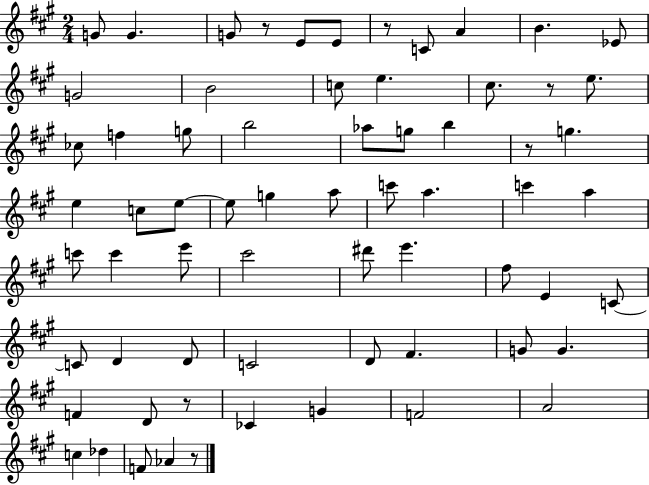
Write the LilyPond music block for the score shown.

{
  \clef treble
  \numericTimeSignature
  \time 2/4
  \key a \major
  g'8 g'4. | g'8 r8 e'8 e'8 | r8 c'8 a'4 | b'4. ees'8 | \break g'2 | b'2 | c''8 e''4. | cis''8. r8 e''8. | \break ces''8 f''4 g''8 | b''2 | aes''8 g''8 b''4 | r8 g''4. | \break e''4 c''8 e''8~ | e''8 g''4 a''8 | c'''8 a''4. | c'''4 a''4 | \break c'''8 c'''4 e'''8 | cis'''2 | dis'''8 e'''4. | fis''8 e'4 c'8~ | \break c'8 d'4 d'8 | c'2 | d'8 fis'4. | g'8 g'4. | \break f'4 d'8 r8 | ces'4 g'4 | f'2 | a'2 | \break c''4 des''4 | f'8 aes'4 r8 | \bar "|."
}